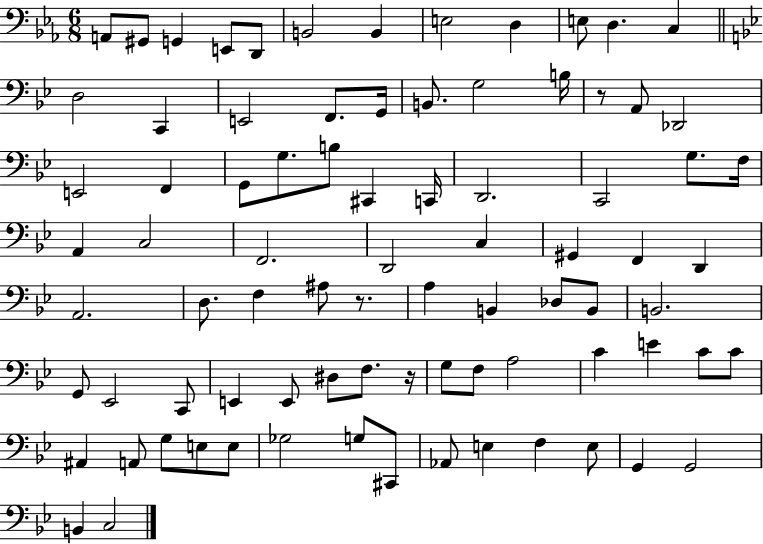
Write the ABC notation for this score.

X:1
T:
M:6/8
L:1/8
K:Eb clef=bass
=A,, ^G,, =G,,2 =E,, D,, | =B,,4 =B,,2 | =E,4 D,2 | =E, D,3 C,2 ||
K:Bb clef=bass
D,4 C,,2 | =E,,4 F,,3/2 G,,/2 | =B,,3/2 G,4 =B,/2 | z A,, _D,,4 |
=E,,4 F,,2 | G,, G,3/2 =B, ^C,,2 =C,,/2 | D,,6 | C,,4 G,3/2 F,/2 |
A,,2 C,4 | F,,6 | D,,4 C,2 | ^G,,2 F,,2 D,,2 |
A,,6 | D,3/2 F,2 ^A, z3/2 | A,2 =B,,2 _D, =B,, | =B,,6 |
G,, E,,4 C,, | =E,,2 =E,, ^D, F,3/2 z/2 | G, F, A,4 | C2 =E2 C C |
^A,,2 =A,, G, =E, =E, | _G,4 =G, ^C,, | _A,, =E,2 F,2 =E, | G,,2 G,,4 |
=B,,2 C,4 |]